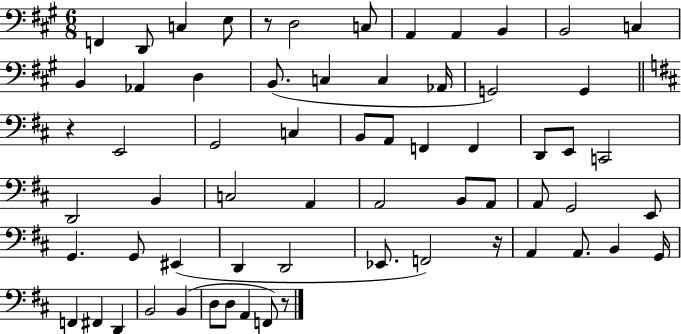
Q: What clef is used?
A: bass